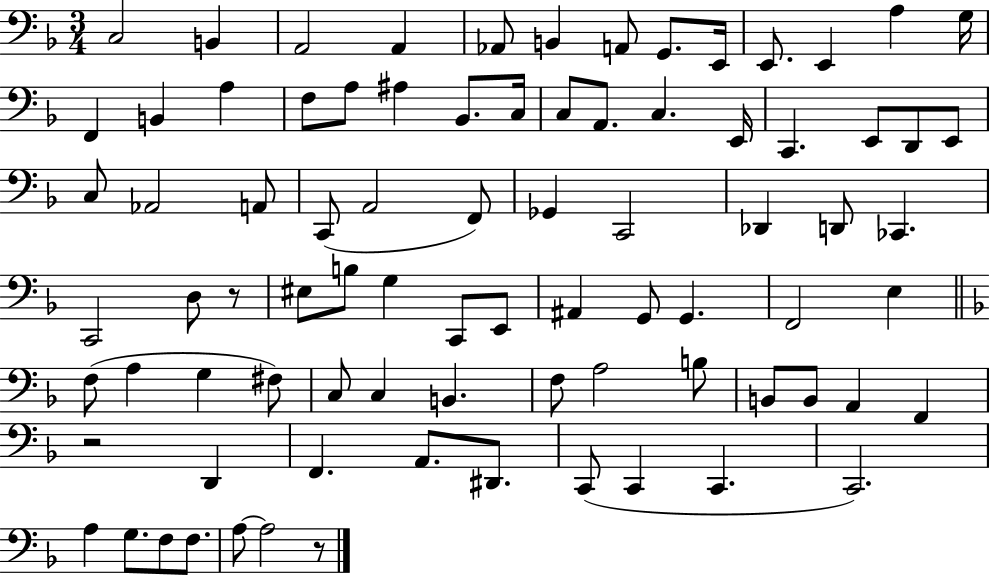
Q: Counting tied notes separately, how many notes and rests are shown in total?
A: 83